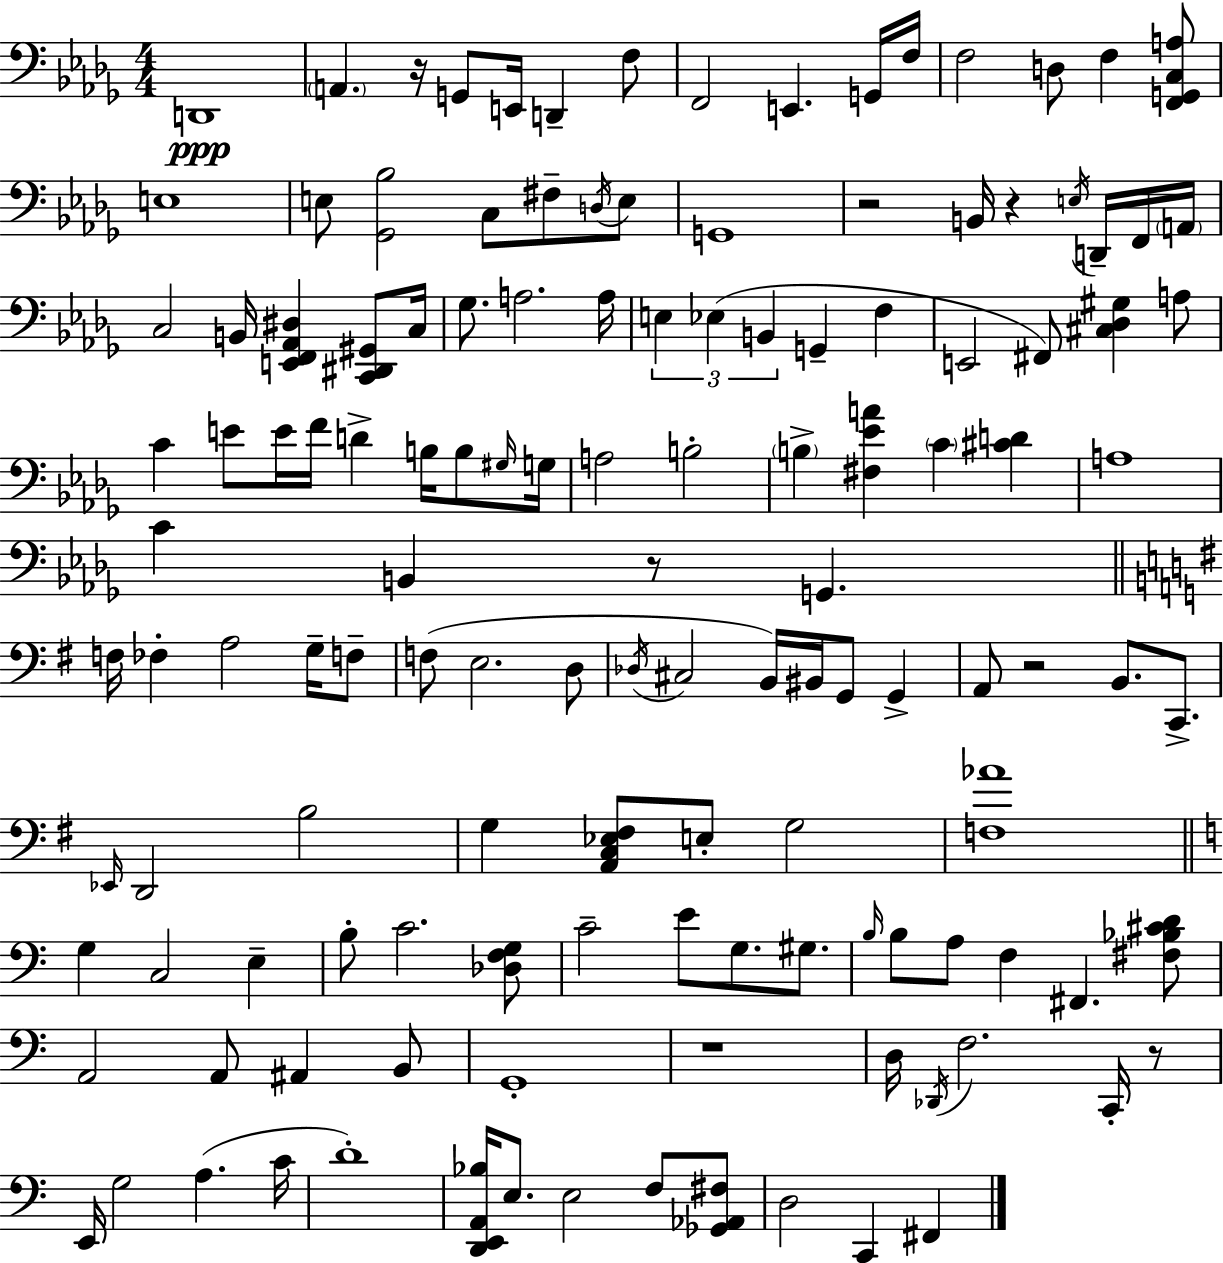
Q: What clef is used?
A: bass